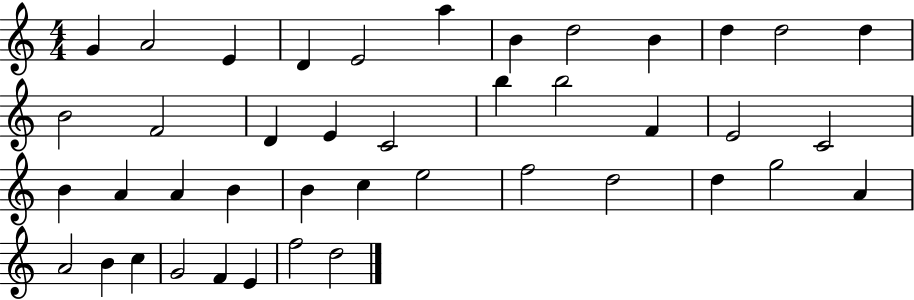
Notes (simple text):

G4/q A4/h E4/q D4/q E4/h A5/q B4/q D5/h B4/q D5/q D5/h D5/q B4/h F4/h D4/q E4/q C4/h B5/q B5/h F4/q E4/h C4/h B4/q A4/q A4/q B4/q B4/q C5/q E5/h F5/h D5/h D5/q G5/h A4/q A4/h B4/q C5/q G4/h F4/q E4/q F5/h D5/h